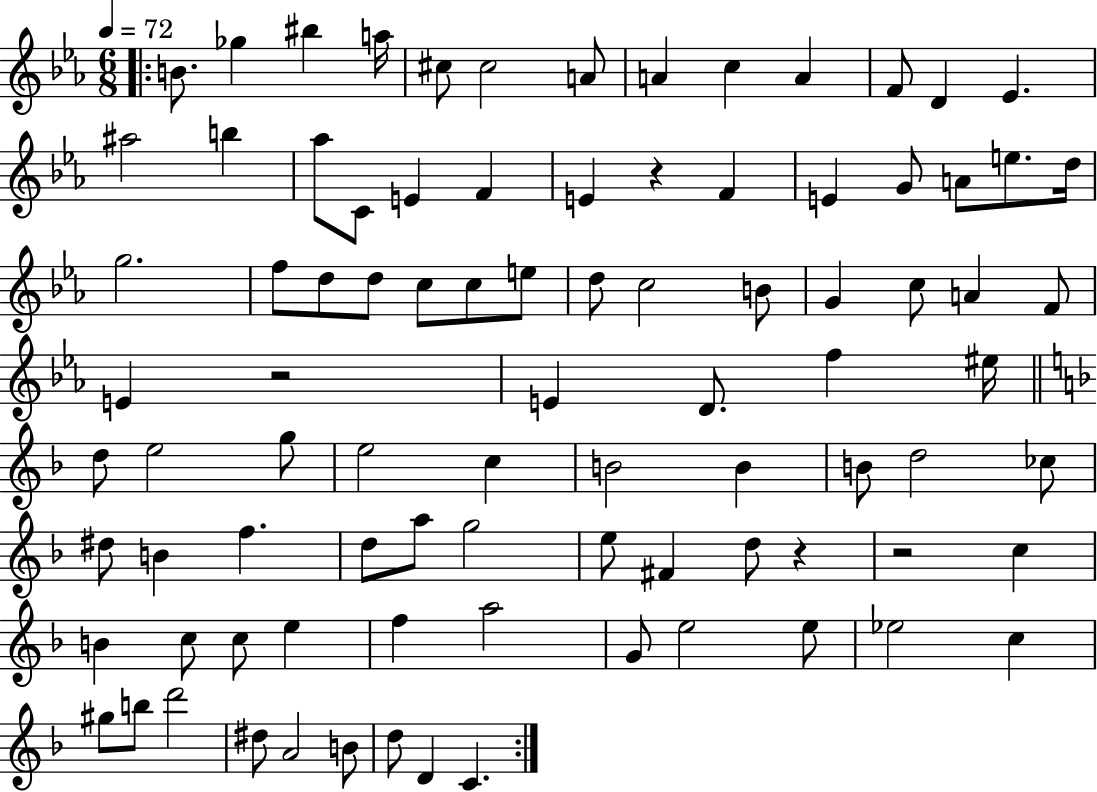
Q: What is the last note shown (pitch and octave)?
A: C4